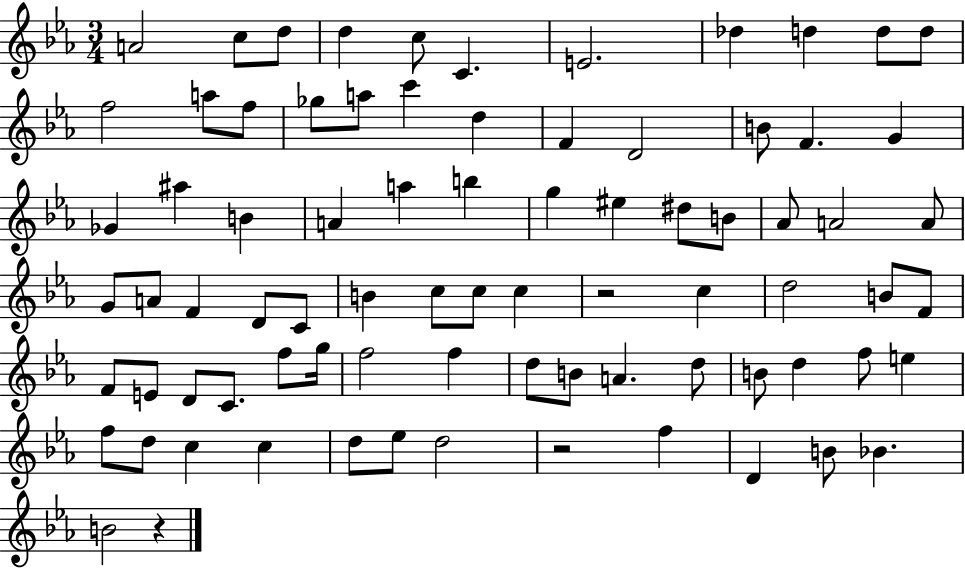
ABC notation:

X:1
T:
M:3/4
L:1/8
K:Eb
=A4 c d | d2 c C3 | =E6 | _d2 =d2 =d =d |
f4 =a f | _g =a c'2 d2 | F2 D4 | =B F3 G2 |
_G2 ^a2 =B2 | =A2 =a2 =b2 | g2 ^e2 ^d =B | A =A4 =A |
G =A F2 D C | =B2 c c c2 | z4 c2 | d4 =B F |
F =E D C3/2 f g/2 | f4 f2 | d =B =A3 d | =B d2 f =e2 |
f d c2 c2 | d e d4 | z4 f2 | D2 =B _B3 |
=B4 z2 |]